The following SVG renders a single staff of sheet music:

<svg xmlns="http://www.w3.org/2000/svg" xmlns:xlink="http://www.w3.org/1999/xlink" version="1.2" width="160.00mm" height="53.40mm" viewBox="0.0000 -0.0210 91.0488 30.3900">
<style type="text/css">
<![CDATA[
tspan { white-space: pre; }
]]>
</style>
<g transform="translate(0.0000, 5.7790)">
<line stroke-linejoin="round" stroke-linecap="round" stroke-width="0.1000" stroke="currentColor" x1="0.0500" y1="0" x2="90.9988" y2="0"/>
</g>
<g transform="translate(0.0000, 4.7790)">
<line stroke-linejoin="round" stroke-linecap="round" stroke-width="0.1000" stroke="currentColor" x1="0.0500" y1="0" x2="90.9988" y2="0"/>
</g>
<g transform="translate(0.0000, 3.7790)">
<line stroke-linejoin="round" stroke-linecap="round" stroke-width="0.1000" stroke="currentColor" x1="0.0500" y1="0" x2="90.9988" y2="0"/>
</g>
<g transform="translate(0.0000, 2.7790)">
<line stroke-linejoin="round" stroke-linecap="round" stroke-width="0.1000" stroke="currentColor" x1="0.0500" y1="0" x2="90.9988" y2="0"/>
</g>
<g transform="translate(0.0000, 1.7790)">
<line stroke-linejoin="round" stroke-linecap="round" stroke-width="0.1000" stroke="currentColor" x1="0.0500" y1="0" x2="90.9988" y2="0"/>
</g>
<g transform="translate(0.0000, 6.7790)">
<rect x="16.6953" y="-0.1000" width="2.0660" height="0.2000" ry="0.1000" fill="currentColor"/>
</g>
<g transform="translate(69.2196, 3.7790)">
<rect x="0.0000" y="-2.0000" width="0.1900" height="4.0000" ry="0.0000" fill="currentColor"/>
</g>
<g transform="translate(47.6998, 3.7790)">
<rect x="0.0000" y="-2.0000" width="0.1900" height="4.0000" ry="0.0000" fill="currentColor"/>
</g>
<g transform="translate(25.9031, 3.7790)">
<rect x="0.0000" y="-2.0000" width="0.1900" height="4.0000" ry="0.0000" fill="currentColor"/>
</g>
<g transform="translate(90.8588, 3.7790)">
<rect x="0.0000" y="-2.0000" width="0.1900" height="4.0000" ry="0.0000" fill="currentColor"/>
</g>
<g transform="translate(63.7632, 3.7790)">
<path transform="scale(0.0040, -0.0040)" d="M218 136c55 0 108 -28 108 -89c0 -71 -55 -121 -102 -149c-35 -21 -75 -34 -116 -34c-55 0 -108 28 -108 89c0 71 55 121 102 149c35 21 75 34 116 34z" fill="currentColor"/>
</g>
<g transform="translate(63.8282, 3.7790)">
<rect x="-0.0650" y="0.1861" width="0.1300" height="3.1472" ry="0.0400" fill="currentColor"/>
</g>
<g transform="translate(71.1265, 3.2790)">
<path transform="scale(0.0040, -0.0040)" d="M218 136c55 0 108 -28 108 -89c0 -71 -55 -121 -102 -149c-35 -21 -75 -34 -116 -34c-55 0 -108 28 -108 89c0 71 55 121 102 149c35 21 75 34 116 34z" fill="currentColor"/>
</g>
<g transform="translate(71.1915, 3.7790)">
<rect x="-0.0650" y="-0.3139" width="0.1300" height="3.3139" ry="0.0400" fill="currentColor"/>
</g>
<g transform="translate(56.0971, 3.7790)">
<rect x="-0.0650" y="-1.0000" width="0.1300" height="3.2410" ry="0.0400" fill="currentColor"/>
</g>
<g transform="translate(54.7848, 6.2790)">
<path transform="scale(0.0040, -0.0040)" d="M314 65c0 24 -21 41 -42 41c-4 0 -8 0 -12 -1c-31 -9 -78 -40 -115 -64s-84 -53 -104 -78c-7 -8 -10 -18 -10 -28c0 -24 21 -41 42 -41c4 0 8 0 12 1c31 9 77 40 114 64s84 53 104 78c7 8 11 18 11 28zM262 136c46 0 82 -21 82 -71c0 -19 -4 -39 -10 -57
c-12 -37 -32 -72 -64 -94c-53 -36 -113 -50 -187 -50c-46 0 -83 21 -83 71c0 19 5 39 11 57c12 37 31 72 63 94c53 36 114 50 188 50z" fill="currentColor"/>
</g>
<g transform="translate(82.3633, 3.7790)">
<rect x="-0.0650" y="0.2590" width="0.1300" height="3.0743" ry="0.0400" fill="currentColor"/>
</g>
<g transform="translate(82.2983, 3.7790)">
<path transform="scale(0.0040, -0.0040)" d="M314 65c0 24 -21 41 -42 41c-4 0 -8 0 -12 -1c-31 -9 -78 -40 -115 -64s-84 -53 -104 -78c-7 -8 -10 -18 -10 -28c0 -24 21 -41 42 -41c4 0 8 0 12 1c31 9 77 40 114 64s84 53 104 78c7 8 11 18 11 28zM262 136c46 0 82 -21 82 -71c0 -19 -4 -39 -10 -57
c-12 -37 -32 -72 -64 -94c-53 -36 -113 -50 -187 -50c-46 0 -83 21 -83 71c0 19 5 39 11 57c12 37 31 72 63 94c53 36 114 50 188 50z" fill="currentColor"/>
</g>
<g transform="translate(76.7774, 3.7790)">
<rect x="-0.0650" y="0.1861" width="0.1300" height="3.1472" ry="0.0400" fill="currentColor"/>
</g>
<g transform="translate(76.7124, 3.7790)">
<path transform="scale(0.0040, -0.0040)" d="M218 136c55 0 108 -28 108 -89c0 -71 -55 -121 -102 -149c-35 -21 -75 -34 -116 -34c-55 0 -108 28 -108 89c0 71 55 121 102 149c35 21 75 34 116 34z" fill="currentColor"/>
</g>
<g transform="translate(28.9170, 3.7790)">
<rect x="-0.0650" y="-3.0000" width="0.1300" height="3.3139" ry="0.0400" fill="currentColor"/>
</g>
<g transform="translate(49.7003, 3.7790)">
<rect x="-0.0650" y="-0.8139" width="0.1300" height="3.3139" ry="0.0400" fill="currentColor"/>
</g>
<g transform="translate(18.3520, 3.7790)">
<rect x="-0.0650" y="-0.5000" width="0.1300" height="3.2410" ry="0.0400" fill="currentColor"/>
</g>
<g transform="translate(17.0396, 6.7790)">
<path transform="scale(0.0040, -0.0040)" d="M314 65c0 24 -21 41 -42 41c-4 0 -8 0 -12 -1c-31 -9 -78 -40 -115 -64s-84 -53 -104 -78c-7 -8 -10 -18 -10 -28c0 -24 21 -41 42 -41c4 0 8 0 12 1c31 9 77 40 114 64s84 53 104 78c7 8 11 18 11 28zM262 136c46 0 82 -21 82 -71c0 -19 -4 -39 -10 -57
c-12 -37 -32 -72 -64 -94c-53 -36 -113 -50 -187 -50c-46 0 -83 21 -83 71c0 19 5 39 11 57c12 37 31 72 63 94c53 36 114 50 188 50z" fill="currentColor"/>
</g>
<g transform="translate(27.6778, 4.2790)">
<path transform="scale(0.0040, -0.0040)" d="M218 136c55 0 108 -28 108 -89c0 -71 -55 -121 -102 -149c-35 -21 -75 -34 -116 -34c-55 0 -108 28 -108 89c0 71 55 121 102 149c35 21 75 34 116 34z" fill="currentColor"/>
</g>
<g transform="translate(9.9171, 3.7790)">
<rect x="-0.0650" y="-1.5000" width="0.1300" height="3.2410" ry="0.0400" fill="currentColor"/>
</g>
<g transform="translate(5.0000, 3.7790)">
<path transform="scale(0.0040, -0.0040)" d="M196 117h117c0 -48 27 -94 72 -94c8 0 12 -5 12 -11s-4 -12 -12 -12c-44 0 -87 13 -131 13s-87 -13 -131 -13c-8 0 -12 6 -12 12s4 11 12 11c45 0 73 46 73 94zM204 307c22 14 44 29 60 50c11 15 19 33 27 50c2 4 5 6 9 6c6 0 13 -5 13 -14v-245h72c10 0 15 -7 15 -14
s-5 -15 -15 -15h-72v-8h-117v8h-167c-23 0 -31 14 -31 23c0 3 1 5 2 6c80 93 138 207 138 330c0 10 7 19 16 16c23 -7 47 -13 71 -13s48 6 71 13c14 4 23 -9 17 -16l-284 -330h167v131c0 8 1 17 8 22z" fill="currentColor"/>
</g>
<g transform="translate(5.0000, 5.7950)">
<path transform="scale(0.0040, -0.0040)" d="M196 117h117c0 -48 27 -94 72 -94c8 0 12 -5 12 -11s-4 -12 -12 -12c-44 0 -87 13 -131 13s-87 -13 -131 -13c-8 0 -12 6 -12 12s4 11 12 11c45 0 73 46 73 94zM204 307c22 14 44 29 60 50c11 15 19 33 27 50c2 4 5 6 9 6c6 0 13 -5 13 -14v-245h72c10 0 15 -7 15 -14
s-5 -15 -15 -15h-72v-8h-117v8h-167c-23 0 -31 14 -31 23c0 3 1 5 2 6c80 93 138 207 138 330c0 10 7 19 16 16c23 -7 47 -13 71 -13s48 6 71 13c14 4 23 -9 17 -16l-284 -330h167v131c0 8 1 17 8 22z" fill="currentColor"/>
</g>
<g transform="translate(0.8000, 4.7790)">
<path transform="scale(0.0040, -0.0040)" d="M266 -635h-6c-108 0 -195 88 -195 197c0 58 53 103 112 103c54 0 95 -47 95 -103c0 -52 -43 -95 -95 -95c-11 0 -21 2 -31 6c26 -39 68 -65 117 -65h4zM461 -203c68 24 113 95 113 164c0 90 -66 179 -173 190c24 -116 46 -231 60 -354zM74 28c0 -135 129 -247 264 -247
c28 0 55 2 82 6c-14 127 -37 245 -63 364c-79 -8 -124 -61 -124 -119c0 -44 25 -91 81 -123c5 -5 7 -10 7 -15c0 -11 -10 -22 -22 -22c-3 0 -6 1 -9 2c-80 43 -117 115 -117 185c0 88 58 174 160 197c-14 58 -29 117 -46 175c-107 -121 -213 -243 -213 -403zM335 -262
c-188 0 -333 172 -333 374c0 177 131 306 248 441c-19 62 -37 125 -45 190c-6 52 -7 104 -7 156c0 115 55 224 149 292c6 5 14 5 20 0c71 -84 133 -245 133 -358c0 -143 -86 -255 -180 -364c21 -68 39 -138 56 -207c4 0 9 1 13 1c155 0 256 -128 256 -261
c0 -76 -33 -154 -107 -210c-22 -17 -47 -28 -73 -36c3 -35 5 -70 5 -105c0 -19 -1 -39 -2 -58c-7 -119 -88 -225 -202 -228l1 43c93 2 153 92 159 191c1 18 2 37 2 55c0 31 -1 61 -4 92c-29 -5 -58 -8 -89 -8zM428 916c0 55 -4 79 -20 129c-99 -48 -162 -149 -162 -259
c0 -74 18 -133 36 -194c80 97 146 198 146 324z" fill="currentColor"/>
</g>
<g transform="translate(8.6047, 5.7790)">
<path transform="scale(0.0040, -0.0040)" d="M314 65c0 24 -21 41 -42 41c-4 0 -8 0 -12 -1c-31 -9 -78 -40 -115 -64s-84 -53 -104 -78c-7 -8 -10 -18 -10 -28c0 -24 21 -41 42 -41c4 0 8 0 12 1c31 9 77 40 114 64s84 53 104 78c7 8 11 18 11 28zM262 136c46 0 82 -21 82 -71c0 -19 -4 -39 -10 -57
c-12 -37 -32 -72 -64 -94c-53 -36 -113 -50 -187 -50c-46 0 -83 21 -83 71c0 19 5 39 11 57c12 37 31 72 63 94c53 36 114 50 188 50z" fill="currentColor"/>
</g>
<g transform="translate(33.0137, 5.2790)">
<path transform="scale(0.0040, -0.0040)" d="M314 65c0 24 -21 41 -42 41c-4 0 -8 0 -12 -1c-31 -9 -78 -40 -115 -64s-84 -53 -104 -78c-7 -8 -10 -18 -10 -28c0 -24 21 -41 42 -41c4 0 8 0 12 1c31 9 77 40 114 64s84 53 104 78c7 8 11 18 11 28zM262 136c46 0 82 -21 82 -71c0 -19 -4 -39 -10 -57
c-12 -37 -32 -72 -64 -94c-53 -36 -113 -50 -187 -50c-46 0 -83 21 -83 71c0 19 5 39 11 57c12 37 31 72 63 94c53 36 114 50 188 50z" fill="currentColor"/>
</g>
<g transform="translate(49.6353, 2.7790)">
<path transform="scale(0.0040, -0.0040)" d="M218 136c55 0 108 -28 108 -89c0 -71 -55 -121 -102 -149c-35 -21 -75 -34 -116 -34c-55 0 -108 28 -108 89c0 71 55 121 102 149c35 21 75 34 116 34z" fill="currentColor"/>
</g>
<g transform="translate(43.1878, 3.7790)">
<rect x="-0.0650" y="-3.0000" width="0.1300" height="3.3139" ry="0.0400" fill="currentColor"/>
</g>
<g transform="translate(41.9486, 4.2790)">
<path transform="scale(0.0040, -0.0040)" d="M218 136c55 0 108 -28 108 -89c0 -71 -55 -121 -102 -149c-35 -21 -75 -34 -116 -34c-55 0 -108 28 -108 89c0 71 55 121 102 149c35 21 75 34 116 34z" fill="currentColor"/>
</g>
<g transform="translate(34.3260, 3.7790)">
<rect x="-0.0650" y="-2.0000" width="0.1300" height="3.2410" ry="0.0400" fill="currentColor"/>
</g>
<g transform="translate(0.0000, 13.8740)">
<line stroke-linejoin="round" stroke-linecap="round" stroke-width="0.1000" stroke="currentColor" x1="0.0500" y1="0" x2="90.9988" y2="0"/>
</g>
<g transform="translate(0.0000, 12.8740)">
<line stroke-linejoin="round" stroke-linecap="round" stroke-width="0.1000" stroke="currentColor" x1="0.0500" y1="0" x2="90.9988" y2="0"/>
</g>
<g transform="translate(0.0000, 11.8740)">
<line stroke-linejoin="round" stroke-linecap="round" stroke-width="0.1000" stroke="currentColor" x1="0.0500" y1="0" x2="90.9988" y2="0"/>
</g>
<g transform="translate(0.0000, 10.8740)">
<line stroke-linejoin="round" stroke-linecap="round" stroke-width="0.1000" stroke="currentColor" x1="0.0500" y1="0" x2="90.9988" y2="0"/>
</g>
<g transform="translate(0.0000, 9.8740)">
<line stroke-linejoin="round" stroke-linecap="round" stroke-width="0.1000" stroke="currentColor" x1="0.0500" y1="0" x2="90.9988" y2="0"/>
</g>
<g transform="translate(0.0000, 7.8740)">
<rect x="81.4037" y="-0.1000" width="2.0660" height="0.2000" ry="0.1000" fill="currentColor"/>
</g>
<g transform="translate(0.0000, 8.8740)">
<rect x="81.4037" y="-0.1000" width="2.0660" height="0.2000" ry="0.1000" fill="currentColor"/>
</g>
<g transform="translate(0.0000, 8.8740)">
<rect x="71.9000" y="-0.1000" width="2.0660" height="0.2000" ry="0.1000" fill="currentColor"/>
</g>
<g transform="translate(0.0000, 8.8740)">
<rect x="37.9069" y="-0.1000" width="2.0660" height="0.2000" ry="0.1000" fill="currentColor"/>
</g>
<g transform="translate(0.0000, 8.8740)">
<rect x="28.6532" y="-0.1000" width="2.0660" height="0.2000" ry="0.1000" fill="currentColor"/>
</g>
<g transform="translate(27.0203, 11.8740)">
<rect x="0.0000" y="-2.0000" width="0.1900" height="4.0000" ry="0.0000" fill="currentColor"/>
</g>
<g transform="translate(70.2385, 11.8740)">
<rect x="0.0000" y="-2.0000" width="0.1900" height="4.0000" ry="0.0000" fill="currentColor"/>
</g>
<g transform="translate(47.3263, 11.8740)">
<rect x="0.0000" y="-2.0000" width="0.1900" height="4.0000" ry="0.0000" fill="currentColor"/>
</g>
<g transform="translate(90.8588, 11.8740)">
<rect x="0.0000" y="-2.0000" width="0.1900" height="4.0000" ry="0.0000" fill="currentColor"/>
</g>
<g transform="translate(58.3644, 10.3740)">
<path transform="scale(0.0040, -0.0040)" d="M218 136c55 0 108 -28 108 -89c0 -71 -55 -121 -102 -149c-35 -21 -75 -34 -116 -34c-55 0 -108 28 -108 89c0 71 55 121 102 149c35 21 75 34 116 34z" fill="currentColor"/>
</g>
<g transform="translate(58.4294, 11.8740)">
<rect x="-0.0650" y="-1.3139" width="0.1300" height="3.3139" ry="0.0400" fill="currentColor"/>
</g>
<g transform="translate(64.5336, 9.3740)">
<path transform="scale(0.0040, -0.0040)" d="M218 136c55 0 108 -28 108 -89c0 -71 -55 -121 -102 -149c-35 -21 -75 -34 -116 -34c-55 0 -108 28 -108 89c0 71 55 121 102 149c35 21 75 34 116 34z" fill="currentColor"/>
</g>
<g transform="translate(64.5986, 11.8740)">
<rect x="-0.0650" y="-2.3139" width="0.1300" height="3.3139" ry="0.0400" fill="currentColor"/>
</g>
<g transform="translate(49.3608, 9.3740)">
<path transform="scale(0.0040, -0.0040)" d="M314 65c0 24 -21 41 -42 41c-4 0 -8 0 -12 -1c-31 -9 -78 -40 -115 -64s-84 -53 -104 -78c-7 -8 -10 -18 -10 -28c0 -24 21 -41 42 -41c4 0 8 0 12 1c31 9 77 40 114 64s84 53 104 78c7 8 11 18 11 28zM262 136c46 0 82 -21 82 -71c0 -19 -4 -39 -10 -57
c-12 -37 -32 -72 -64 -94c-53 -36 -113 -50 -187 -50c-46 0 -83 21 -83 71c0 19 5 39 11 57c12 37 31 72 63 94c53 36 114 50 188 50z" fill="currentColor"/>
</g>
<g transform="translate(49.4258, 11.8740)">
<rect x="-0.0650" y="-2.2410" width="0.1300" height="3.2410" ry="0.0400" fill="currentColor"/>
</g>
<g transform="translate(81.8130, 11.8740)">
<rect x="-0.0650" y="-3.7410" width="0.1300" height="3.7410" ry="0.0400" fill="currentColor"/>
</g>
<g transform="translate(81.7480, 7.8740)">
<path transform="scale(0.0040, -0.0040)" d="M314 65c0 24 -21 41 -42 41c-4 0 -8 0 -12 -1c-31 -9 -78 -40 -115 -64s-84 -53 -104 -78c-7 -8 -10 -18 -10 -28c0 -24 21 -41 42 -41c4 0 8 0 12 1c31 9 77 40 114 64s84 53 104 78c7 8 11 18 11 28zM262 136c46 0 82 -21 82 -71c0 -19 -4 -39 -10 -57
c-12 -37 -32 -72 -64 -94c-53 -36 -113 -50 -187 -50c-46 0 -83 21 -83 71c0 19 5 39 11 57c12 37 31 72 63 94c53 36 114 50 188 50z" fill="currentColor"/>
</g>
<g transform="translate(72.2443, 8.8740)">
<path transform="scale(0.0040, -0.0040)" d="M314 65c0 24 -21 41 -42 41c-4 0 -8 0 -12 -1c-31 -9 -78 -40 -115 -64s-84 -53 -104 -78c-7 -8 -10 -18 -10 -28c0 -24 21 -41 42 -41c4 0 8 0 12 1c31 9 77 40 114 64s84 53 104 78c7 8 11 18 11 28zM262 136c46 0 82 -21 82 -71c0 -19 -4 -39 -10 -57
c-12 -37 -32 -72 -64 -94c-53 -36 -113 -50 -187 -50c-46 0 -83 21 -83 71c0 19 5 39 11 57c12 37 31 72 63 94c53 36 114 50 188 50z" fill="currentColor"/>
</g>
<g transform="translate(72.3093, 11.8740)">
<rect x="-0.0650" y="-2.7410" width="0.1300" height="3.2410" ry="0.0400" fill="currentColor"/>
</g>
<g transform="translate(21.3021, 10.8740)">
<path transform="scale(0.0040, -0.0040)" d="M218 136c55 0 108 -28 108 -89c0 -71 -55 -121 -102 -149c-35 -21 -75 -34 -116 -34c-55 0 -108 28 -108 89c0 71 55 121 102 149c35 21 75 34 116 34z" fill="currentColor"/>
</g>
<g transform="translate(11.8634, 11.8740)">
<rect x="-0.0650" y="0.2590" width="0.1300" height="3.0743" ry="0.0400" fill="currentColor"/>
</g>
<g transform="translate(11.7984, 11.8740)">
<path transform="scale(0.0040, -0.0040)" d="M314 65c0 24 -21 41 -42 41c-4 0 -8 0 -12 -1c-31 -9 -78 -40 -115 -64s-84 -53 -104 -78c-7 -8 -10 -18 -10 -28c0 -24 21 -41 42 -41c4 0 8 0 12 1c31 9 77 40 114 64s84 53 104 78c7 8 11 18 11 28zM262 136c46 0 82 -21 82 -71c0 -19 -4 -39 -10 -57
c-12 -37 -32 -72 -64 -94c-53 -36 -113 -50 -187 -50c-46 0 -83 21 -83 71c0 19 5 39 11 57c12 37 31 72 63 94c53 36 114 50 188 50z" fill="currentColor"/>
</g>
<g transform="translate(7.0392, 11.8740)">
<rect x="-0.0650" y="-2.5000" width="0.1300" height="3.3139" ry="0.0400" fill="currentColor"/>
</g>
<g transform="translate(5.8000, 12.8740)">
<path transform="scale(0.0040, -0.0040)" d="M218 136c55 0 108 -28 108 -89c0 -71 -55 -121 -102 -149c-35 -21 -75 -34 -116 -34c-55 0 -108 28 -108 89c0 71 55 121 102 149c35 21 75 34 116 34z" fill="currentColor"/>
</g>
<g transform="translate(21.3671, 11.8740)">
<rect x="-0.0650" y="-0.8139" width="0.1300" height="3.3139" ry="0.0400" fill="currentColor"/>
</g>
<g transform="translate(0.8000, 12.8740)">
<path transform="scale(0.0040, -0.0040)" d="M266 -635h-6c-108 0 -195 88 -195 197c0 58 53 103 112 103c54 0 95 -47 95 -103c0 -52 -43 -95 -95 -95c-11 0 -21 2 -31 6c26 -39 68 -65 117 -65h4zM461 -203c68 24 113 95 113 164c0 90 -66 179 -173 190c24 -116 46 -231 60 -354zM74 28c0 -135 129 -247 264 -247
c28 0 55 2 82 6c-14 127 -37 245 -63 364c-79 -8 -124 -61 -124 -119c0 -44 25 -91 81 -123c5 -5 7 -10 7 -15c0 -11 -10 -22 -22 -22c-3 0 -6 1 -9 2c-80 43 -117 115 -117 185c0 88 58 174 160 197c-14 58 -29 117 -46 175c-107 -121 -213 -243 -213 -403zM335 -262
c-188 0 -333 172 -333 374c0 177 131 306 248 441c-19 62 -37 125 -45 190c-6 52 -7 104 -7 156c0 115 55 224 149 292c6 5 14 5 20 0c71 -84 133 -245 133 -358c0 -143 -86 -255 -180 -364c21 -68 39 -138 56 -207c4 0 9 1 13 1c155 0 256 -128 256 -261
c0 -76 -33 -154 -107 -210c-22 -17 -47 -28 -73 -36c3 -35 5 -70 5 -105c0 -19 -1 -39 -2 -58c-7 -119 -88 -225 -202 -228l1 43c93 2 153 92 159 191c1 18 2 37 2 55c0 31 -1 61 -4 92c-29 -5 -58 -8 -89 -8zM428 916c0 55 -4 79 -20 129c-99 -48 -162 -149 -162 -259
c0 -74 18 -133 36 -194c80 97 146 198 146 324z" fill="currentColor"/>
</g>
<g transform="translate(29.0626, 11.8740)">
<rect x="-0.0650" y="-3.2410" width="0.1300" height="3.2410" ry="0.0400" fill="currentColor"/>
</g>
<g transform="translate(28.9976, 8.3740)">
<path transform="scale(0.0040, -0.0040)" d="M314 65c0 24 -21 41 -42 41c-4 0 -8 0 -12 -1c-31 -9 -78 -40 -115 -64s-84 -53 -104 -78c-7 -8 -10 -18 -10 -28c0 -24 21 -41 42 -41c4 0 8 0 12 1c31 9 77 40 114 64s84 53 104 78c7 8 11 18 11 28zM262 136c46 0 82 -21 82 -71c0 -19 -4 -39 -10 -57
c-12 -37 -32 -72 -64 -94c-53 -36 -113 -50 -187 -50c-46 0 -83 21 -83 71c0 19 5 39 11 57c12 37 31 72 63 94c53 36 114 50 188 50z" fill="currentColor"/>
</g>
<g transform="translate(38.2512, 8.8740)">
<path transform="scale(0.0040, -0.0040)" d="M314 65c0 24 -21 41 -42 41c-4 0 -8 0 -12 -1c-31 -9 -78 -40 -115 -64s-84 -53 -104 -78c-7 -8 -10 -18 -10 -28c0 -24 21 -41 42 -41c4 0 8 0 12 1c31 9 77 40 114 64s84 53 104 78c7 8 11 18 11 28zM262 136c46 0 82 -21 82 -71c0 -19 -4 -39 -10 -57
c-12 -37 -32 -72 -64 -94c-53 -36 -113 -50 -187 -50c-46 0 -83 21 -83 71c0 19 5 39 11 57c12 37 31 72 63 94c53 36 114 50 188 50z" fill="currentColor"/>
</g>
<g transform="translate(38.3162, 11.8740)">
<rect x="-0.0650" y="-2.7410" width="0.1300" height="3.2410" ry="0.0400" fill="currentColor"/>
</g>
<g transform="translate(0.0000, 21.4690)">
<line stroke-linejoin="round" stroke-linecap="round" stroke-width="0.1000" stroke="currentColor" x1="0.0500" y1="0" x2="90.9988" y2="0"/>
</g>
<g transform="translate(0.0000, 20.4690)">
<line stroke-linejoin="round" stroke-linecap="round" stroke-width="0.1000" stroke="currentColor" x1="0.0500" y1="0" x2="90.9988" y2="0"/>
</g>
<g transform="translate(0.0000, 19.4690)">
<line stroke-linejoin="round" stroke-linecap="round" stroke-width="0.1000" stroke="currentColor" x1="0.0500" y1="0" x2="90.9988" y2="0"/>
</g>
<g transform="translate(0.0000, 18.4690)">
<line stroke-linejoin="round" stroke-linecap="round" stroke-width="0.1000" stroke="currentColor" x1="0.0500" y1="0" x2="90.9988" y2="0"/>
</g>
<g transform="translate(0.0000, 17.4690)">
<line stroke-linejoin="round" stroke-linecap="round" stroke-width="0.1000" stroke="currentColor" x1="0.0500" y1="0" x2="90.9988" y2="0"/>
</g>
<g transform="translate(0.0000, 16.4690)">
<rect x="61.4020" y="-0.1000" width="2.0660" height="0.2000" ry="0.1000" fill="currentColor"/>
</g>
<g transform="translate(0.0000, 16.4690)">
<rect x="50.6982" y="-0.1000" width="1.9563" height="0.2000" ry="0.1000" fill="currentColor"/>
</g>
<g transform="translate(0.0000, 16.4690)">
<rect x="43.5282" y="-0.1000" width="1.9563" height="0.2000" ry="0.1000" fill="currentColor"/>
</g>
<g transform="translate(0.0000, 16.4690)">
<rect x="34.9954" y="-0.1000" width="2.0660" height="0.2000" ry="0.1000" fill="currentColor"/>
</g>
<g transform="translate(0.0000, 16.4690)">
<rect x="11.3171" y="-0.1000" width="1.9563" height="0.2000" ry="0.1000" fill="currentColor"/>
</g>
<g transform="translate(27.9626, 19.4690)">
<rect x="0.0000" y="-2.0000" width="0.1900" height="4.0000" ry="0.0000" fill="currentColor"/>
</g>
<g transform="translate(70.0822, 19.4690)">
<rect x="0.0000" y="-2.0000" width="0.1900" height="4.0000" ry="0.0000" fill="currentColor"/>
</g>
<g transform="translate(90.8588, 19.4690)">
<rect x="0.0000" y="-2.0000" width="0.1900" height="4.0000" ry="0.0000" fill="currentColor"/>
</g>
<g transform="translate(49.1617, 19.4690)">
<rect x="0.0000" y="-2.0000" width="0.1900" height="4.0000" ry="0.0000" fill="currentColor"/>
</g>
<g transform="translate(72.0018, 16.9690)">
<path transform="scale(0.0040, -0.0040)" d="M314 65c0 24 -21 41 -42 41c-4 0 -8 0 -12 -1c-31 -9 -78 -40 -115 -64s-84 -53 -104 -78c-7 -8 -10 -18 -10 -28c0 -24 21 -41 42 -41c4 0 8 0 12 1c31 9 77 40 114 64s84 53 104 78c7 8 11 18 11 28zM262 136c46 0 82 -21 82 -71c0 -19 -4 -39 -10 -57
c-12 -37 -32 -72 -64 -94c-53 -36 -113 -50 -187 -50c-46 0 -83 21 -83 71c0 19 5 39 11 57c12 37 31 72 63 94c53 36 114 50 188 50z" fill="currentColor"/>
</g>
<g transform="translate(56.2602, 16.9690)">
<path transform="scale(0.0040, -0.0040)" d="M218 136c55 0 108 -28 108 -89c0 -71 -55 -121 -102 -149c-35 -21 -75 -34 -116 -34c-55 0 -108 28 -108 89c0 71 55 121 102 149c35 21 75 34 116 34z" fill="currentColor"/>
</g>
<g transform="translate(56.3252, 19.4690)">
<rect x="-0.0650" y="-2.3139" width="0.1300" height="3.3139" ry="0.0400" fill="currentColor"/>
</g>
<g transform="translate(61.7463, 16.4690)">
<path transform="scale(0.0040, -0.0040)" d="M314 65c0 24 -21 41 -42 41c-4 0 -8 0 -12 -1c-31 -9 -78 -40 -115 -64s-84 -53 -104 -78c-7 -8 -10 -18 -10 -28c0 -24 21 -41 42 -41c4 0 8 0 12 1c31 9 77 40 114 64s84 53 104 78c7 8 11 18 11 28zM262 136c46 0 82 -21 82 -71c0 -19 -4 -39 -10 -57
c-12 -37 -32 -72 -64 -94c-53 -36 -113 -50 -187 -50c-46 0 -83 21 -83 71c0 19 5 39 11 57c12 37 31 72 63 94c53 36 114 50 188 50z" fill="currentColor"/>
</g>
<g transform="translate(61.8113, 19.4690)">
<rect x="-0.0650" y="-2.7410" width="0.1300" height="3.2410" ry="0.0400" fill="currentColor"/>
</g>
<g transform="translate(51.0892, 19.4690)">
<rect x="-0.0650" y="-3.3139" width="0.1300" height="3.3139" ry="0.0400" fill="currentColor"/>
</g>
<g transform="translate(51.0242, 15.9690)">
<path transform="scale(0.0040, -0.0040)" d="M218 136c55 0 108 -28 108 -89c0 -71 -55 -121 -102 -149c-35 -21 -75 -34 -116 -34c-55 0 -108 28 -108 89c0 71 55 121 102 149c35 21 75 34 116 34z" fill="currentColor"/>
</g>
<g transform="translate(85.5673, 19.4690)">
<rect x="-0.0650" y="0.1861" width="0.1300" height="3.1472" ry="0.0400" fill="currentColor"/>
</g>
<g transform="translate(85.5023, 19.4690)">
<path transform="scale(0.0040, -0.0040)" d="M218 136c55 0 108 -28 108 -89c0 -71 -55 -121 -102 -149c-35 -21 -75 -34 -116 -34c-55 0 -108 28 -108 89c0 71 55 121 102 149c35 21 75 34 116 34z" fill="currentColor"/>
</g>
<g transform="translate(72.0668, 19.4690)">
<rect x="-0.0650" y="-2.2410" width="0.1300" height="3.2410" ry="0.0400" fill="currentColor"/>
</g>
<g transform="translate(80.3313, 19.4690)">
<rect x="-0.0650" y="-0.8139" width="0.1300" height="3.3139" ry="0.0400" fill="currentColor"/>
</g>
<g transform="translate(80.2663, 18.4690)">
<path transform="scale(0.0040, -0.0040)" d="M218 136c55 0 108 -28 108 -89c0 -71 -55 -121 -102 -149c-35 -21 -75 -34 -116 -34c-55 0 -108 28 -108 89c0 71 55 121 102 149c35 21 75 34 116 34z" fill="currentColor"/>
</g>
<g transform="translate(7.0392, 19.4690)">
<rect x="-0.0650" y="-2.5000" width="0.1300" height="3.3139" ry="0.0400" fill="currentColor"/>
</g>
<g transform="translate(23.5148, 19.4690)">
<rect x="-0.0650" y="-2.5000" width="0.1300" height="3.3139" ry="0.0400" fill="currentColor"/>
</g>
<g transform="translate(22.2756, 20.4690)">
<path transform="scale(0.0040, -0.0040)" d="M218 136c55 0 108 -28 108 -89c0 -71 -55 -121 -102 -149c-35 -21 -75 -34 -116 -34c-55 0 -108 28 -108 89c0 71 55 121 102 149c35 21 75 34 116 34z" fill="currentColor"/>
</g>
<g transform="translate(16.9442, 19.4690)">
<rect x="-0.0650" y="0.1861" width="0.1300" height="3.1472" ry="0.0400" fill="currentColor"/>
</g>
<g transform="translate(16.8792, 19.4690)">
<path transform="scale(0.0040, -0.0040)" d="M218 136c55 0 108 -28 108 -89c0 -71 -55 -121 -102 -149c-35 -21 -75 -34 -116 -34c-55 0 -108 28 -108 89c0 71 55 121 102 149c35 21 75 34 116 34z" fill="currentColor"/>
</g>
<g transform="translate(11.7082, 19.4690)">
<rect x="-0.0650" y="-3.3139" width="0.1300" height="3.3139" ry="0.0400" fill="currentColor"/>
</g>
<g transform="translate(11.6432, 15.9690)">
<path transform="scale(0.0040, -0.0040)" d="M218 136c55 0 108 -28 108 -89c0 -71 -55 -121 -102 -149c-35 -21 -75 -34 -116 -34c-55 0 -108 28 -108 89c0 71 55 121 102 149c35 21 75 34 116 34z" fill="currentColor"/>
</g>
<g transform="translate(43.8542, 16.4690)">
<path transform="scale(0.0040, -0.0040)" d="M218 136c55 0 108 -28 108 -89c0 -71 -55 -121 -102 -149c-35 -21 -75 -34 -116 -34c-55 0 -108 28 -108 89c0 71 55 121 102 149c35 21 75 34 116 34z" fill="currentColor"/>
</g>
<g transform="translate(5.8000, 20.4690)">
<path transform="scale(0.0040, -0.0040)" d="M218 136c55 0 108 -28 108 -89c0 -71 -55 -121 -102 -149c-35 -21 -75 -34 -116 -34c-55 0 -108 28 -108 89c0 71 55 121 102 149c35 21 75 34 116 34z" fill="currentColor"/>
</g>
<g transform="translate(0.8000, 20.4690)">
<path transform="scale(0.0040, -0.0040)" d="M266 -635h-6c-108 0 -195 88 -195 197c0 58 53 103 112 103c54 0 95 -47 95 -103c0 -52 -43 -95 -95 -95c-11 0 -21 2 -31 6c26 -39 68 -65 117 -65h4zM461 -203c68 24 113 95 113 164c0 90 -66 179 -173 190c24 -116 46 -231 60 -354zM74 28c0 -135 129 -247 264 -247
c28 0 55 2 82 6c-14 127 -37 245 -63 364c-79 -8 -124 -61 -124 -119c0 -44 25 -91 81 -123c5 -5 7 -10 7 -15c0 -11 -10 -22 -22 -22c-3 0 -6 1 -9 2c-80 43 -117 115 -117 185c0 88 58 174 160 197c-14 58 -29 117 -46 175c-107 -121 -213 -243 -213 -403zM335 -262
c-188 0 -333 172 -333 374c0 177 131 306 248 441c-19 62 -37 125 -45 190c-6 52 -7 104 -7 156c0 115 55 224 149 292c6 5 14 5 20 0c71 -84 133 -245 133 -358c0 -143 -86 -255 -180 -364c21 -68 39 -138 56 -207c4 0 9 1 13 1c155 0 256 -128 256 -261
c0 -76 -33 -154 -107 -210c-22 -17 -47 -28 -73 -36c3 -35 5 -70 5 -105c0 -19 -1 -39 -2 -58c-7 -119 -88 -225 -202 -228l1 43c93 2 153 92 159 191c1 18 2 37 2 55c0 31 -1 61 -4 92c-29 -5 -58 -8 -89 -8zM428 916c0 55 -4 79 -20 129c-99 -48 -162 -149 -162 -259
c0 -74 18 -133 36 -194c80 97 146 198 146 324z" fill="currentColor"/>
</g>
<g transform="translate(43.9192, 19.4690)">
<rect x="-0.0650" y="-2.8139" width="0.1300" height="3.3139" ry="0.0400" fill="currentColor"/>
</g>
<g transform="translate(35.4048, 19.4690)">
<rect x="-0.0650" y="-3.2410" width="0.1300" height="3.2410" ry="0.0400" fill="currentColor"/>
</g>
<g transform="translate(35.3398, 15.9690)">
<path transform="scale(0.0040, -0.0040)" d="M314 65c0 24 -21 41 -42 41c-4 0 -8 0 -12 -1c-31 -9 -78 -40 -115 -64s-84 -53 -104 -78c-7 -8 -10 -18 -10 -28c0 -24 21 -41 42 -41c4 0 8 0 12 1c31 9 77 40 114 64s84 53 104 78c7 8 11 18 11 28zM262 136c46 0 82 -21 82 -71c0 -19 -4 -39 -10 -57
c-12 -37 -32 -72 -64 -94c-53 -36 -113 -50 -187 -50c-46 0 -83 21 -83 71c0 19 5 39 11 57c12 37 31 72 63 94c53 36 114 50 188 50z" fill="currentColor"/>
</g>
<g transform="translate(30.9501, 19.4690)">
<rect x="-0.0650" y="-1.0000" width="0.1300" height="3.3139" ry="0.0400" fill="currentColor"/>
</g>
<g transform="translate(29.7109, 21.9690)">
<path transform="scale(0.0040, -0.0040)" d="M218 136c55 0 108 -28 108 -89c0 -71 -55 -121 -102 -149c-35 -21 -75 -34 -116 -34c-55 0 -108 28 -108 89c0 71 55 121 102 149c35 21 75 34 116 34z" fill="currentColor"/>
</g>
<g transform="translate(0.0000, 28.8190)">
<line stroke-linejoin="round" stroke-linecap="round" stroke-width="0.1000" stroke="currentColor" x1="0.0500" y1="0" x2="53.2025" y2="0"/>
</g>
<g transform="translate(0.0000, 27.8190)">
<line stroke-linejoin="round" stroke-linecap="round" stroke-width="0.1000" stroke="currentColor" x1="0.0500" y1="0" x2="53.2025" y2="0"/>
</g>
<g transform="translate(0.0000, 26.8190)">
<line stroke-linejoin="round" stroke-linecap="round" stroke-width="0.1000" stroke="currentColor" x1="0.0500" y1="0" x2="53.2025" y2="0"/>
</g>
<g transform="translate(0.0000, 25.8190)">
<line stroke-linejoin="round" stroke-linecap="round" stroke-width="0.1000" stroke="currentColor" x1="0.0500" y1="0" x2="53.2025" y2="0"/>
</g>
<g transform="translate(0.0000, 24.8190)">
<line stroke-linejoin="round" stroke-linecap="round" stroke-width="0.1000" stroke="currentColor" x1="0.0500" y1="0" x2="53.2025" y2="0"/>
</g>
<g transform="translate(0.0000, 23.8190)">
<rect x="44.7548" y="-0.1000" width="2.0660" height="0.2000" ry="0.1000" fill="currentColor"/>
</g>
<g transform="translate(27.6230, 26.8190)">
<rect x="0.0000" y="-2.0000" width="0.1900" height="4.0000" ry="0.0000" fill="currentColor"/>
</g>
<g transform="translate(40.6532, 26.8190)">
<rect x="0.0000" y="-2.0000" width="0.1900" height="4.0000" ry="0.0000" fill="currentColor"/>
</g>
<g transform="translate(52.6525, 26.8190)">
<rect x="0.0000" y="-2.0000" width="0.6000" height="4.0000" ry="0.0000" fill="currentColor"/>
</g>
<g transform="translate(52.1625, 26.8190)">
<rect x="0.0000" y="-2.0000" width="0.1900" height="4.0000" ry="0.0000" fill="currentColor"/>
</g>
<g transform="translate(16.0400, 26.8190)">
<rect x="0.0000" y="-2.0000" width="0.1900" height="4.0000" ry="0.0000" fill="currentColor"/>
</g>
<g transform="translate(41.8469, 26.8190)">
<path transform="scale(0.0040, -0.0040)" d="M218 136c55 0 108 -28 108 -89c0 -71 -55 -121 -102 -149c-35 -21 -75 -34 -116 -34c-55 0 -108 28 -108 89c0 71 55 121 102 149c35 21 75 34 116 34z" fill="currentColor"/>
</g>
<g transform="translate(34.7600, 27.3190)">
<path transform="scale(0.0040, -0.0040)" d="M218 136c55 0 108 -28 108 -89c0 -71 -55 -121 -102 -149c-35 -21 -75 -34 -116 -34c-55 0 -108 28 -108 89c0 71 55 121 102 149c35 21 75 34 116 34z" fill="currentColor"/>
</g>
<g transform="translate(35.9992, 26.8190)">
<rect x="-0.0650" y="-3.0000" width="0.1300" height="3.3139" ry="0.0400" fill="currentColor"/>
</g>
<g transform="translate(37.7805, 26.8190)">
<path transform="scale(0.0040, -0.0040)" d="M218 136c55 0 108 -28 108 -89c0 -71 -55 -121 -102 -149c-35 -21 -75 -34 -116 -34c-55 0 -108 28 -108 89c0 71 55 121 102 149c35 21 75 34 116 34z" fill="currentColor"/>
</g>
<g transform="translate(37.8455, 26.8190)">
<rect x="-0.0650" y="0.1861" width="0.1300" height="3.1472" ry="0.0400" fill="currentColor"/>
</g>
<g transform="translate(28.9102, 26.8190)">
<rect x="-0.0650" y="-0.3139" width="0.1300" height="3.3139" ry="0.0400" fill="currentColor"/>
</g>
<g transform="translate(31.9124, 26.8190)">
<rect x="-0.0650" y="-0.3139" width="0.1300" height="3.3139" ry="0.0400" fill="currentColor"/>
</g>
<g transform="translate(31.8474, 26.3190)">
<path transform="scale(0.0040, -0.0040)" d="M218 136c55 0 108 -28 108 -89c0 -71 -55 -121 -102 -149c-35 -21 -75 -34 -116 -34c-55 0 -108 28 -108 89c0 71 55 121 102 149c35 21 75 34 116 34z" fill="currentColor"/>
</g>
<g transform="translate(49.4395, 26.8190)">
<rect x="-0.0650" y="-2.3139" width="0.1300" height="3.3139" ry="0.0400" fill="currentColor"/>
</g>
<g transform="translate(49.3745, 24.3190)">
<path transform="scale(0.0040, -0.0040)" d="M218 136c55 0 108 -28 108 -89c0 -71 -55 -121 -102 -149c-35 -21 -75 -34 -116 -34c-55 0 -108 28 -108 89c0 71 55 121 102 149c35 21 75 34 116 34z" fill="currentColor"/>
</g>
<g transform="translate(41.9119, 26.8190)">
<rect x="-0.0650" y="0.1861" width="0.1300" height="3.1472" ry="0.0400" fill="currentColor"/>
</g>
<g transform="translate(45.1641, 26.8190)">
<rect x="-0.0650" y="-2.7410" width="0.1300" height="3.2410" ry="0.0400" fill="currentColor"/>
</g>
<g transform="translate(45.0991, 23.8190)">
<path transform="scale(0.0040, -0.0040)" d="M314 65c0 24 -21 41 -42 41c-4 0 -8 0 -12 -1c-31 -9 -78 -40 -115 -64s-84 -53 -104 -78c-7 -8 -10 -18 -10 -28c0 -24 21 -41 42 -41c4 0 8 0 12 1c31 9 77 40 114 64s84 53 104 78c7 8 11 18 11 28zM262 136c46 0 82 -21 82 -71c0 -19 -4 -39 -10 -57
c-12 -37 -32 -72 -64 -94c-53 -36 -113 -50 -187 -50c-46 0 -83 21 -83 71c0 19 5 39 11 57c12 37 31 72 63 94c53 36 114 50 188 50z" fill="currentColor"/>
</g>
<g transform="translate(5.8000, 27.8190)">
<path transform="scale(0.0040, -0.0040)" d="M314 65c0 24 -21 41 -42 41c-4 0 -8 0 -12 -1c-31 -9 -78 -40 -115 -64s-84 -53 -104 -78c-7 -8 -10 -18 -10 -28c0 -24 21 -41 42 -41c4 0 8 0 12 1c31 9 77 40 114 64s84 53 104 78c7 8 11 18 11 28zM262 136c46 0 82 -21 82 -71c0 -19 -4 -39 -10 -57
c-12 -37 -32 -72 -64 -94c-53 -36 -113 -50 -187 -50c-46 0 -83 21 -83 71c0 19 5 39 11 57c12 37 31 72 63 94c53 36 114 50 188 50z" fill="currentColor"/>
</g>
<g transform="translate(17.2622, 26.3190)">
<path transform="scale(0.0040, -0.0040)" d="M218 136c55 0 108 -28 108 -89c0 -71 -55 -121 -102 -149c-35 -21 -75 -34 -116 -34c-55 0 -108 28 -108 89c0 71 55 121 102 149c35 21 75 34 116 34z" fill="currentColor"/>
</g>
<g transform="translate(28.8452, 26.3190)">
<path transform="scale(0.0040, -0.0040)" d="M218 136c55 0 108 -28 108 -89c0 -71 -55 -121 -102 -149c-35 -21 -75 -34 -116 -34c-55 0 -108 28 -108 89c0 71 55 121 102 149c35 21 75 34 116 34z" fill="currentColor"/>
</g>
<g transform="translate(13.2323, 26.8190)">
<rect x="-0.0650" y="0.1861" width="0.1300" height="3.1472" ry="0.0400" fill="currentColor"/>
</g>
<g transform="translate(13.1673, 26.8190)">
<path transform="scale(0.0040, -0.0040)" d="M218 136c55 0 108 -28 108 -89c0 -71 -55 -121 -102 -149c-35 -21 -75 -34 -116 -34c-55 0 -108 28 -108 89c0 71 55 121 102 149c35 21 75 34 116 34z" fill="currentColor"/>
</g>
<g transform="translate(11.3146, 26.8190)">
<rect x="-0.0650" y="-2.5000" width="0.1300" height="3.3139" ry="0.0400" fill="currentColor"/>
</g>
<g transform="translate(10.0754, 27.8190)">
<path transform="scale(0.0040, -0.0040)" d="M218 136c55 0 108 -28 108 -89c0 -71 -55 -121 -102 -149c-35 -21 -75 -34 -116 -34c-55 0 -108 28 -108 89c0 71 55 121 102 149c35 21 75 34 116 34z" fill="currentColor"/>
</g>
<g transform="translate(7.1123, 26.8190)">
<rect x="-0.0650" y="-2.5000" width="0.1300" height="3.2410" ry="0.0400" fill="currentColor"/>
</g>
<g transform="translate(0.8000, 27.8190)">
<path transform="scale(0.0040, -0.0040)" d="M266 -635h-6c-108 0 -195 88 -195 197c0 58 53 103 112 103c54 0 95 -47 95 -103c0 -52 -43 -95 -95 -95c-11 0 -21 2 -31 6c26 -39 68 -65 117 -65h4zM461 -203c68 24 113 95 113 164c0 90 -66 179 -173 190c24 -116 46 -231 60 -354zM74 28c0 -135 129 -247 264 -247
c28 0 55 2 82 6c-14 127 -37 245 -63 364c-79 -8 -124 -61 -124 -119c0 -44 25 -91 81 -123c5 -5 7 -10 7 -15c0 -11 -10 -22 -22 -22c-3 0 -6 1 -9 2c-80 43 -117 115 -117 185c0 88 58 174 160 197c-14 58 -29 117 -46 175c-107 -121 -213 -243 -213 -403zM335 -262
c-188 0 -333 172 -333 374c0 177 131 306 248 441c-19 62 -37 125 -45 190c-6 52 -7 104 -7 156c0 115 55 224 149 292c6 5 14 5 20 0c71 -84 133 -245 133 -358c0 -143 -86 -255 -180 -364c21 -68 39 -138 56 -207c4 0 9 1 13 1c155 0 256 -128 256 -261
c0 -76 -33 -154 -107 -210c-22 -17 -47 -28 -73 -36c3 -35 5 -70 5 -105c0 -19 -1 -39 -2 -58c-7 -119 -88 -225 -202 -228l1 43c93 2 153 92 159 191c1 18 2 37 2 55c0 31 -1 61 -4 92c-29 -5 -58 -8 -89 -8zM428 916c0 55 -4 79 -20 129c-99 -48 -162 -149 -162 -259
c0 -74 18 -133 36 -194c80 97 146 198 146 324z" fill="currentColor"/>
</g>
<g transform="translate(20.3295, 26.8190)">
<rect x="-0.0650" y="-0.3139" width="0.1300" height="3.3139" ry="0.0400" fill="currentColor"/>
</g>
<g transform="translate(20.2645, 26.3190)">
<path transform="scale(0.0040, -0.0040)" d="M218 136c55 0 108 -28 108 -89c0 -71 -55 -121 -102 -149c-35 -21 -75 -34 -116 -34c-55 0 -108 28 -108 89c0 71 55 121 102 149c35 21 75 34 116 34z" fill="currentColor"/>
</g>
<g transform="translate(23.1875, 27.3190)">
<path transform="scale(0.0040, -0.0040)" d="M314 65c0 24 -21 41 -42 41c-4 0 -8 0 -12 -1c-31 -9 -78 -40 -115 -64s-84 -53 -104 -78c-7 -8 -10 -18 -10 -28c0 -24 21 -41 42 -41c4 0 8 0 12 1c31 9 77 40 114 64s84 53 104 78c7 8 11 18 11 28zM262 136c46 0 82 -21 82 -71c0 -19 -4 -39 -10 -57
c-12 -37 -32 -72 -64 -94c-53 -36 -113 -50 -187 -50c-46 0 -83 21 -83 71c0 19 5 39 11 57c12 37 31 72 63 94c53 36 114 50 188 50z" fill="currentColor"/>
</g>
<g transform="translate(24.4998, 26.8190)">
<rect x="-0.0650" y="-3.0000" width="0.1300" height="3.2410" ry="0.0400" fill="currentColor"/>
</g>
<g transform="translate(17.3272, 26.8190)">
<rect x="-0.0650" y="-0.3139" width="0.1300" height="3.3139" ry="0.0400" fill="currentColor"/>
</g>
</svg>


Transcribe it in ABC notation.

X:1
T:
M:4/4
L:1/8
K:C
E4 C4 | A2 F4 A2 | d2 D4 B2 | c2 B2 B4 |
G2 B4 d2 | b4 a4 | g4 e2 g2 | a4 c'4 |
G2 b2 B2 G2 | D2 b4 a2 | b2 g2 a4 | g4 d2 B2 |
G4 G2 B2 | c2 c2 A4 | c2 c2 A2 B2 | B2 a4 g2 |]